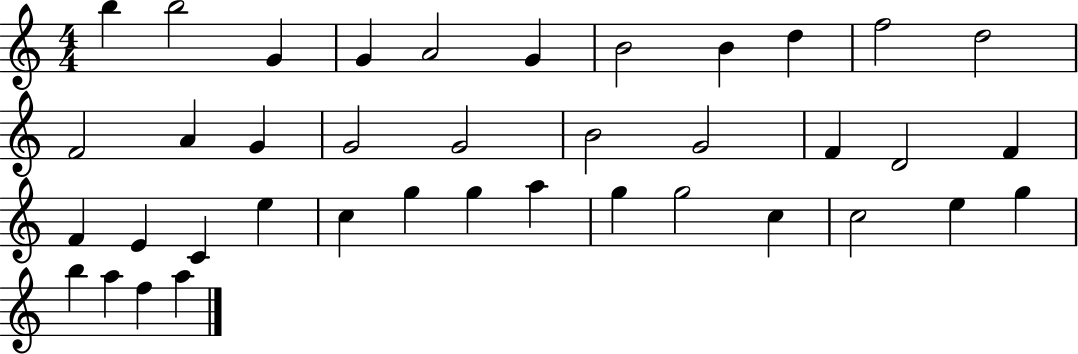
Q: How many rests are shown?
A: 0